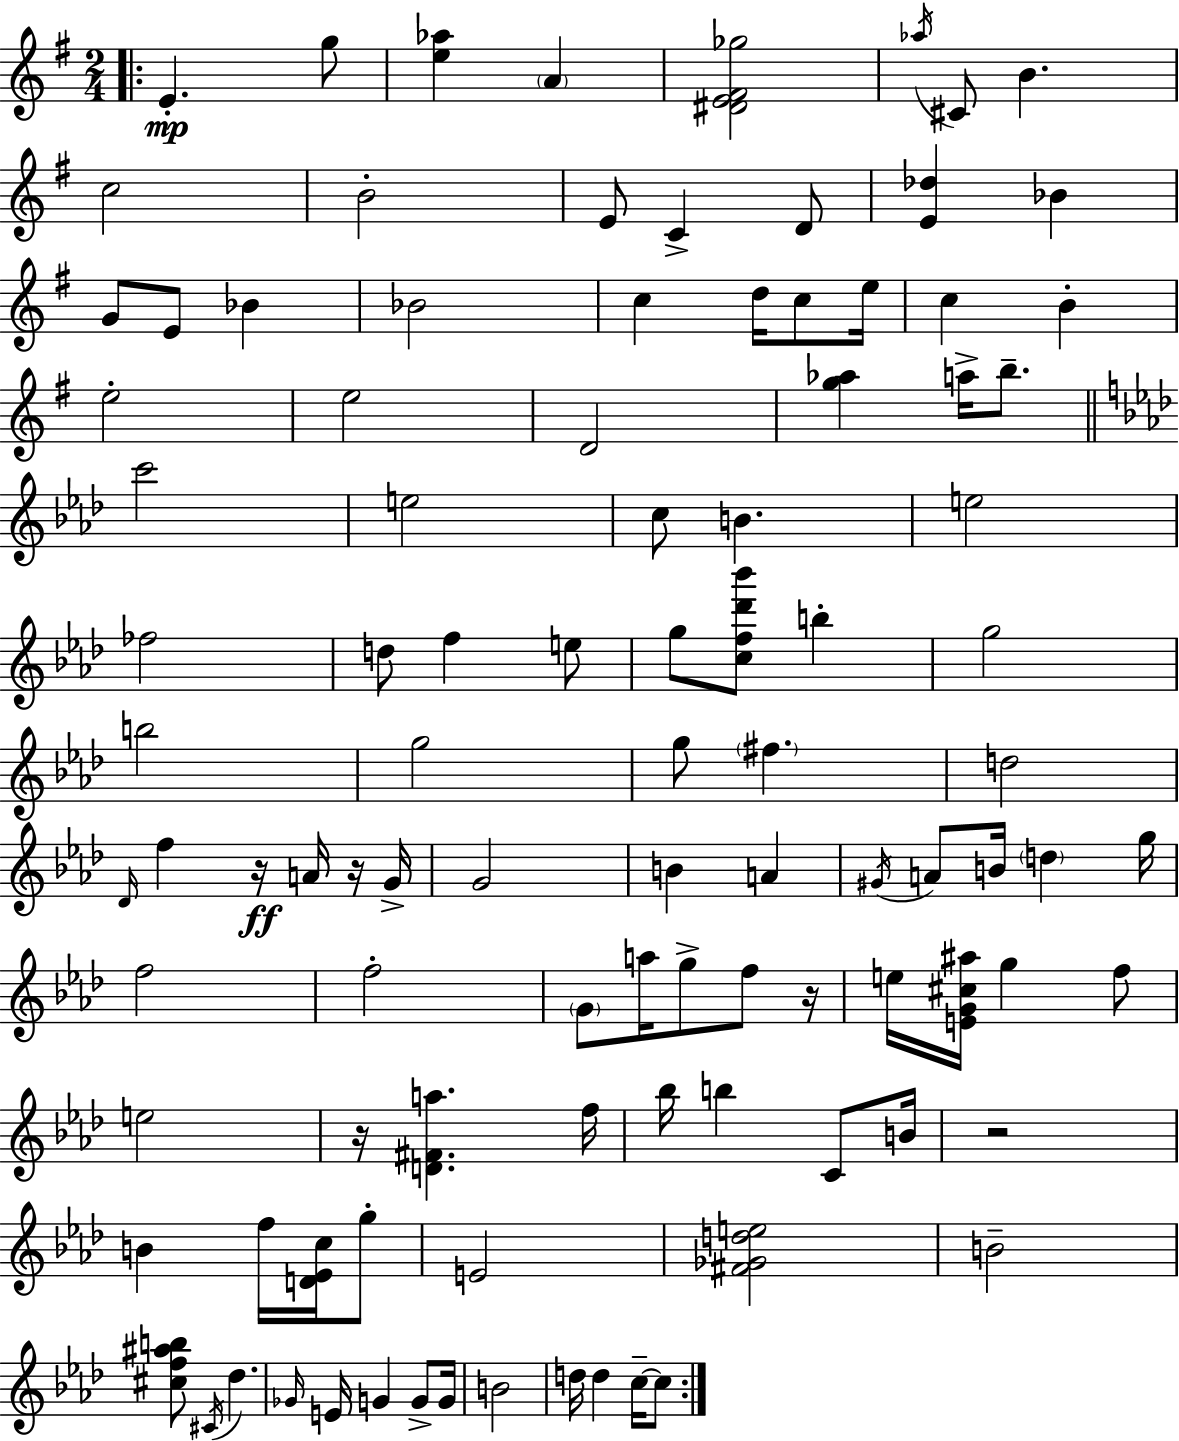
{
  \clef treble
  \numericTimeSignature
  \time 2/4
  \key g \major
  \repeat volta 2 { \bar ".|:" e'4.-.\mp g''8 | <e'' aes''>4 \parenthesize a'4 | <dis' e' fis' ges''>2 | \acciaccatura { aes''16 } cis'8 b'4. | \break c''2 | b'2-. | e'8 c'4-> d'8 | <e' des''>4 bes'4 | \break g'8 e'8 bes'4 | bes'2 | c''4 d''16 c''8 e''16 | c''4 b'4-. | \break e''2-. | e''2 | d'2 | <g'' aes''>4 a''16-> b''8.-- | \break \bar "||" \break \key aes \major c'''2 | e''2 | c''8 b'4. | e''2 | \break fes''2 | d''8 f''4 e''8 | g''8 <c'' f'' des''' bes'''>8 b''4-. | g''2 | \break b''2 | g''2 | g''8 \parenthesize fis''4. | d''2 | \break \grace { des'16 } f''4 r16\ff a'16 r16 g'16-> | g'2 | b'4 a'4 | \acciaccatura { gis'16 } a'8 b'16 \parenthesize d''4 g''16 | \break f''2 | f''2-. | \parenthesize g'8 a''16 g''8-> f''8 r16 | e''16 <e' g' cis'' ais''>16 g''4 f''8 | \break e''2 | r16 <d' fis' a''>4. f''16 | bes''16 b''4 c'8 b'16 | r2 | \break b'4 f''16 <d' ees' c''>16 g''8-. | e'2 | <fis' ges' d'' e''>2 | b'2-- | \break <cis'' f'' ais'' b''>8 \acciaccatura { cis'16 } des''4. | \grace { ges'16 } e'16 g'4 g'8-> g'16 | b'2 | d''16 d''4 c''16--~ c''8 | \break }
}